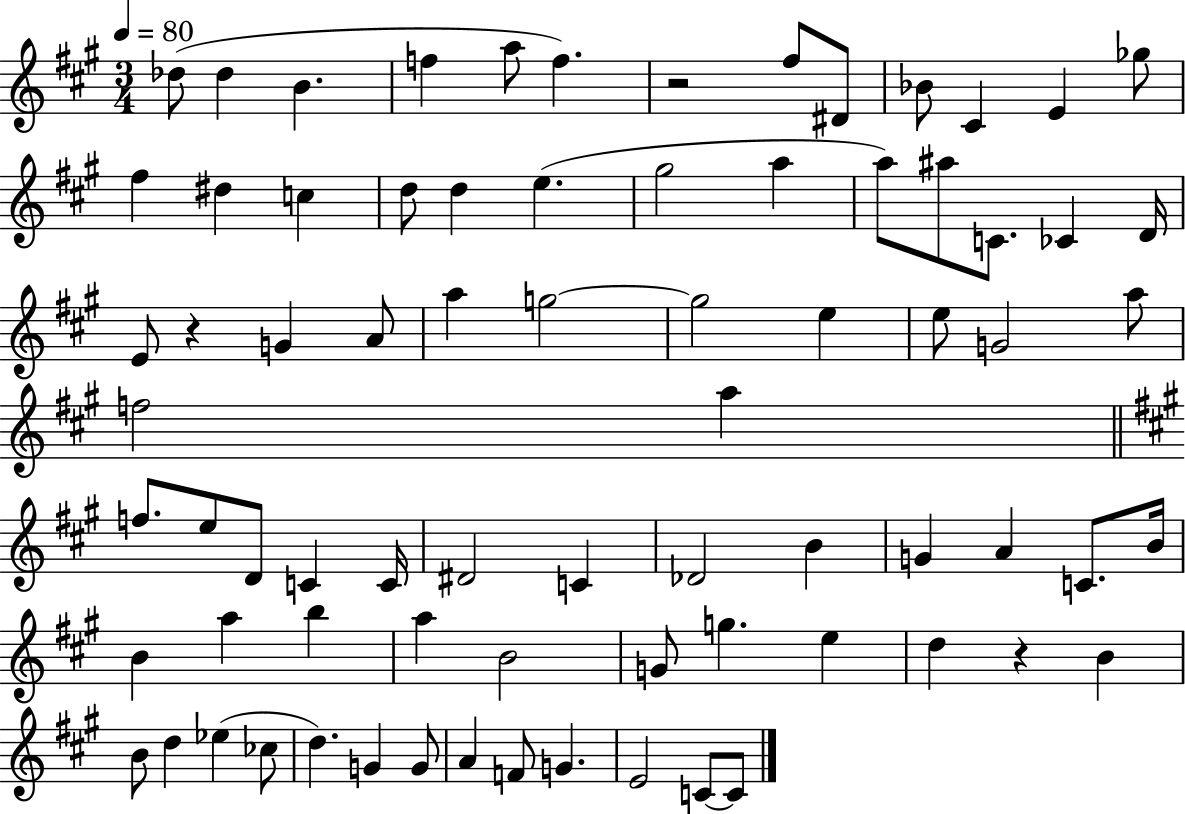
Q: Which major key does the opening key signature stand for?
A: A major